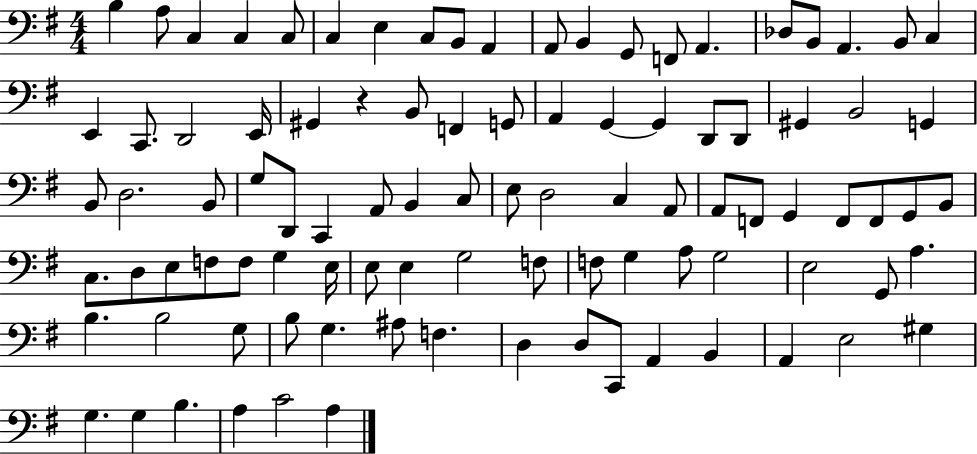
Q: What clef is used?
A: bass